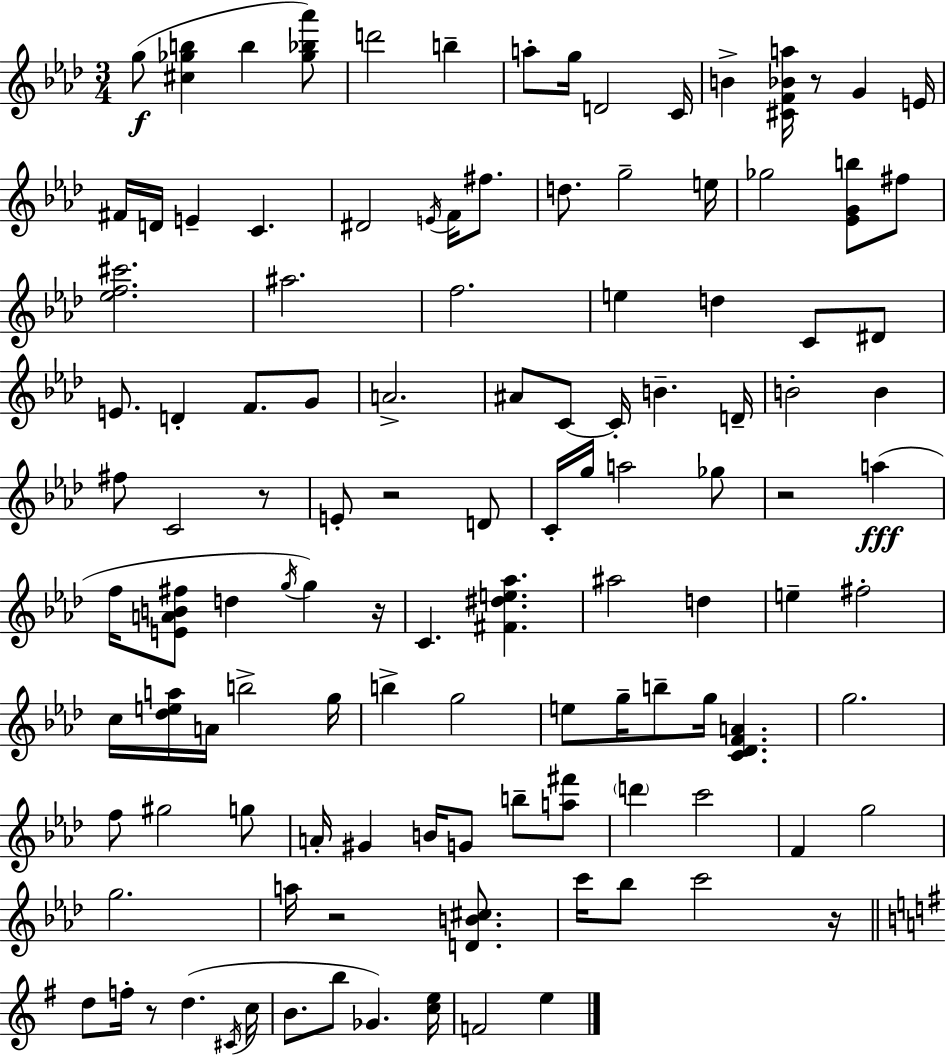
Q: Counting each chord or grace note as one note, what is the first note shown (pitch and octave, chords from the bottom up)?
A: G5